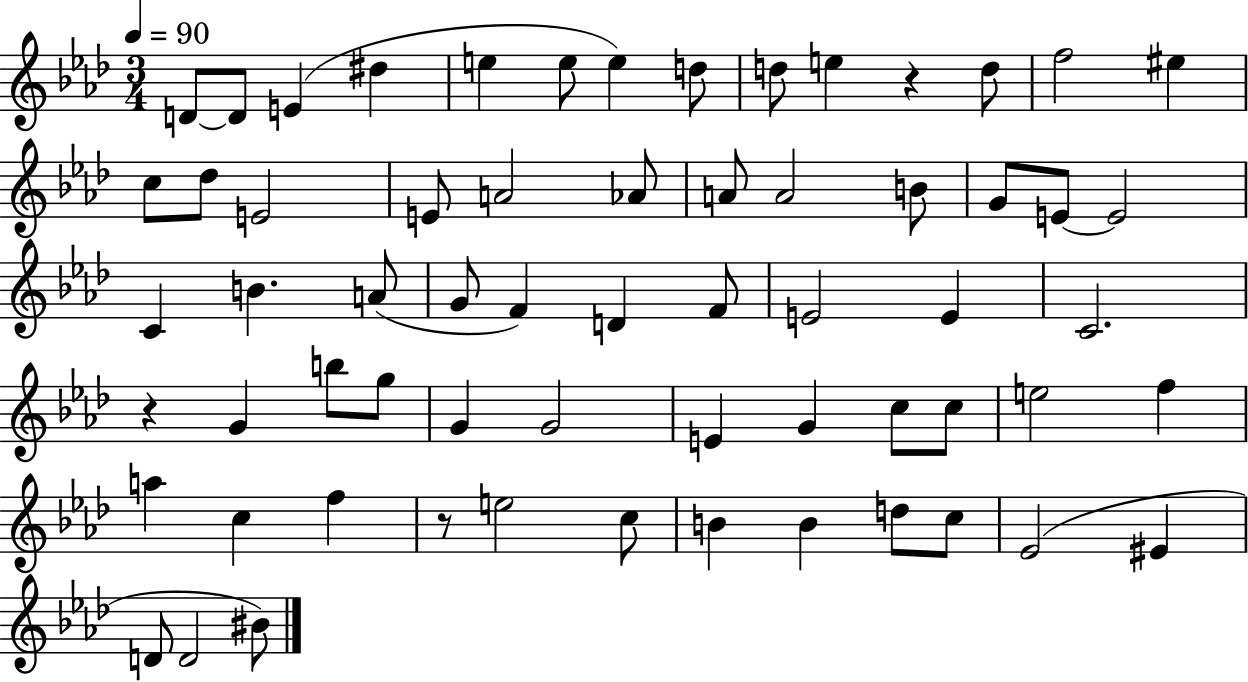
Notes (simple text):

D4/e D4/e E4/q D#5/q E5/q E5/e E5/q D5/e D5/e E5/q R/q D5/e F5/h E#5/q C5/e Db5/e E4/h E4/e A4/h Ab4/e A4/e A4/h B4/e G4/e E4/e E4/h C4/q B4/q. A4/e G4/e F4/q D4/q F4/e E4/h E4/q C4/h. R/q G4/q B5/e G5/e G4/q G4/h E4/q G4/q C5/e C5/e E5/h F5/q A5/q C5/q F5/q R/e E5/h C5/e B4/q B4/q D5/e C5/e Eb4/h E#4/q D4/e D4/h B#4/e